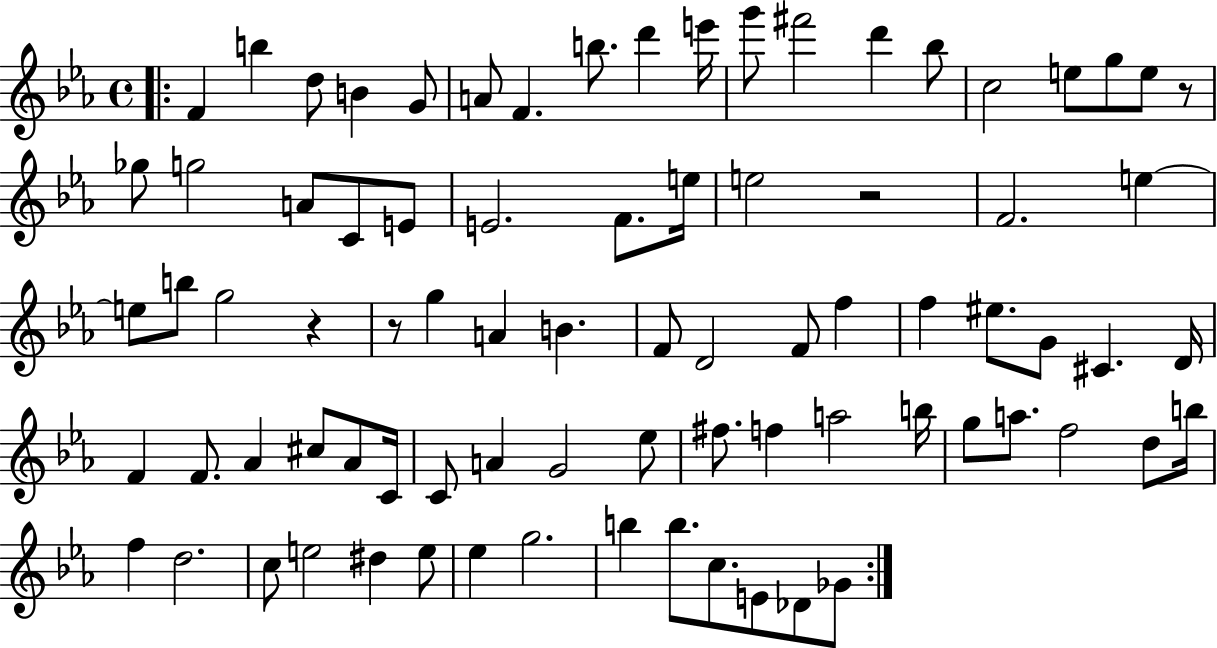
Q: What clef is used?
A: treble